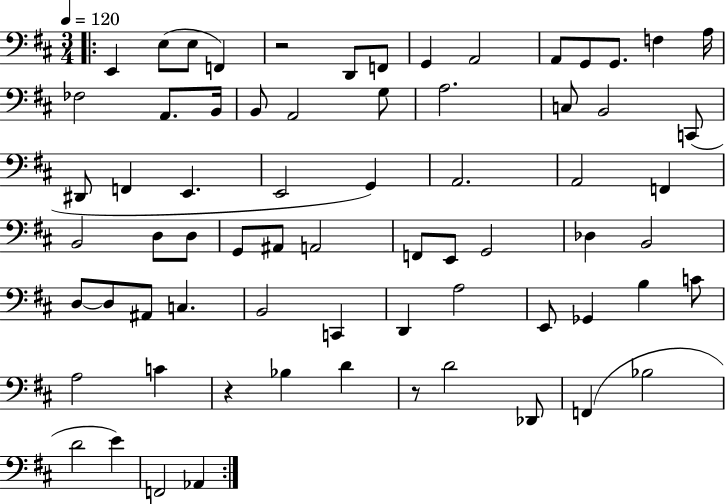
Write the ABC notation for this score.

X:1
T:
M:3/4
L:1/8
Q:1/4=120
K:D clef=bass
|: E,,2 (E, E, =F,,2) | z4 D,, =F,, | G,,2 A,,4 | A,, G,, G,,3/2 =F,2 A,/2 |
_F,4 A,,3/2 B,,/2 | B,, A,,4 G, | A,6 | =C, B,,4 (=C,, |
^D,, =F,,2 E,,3 | E,,4 G,,2) | A,,6 | A,,4 =F,,2 |
B,,4 D, D, | G,, ^A,, =A,,4 | =F,, E,, G,,4 | _D,2 B,,4 |
D,- D, ^A,, =C,3 | B,,4 =C,,2 | D,,2 A,4 | E,, _G,,2 B,2 =C |
A,4 =C2 | z2 _B,2 D2 | z D4 _D,, | (=F,,2 _B,4 |
D4 E2) | =F,,4 _A,,2 :|